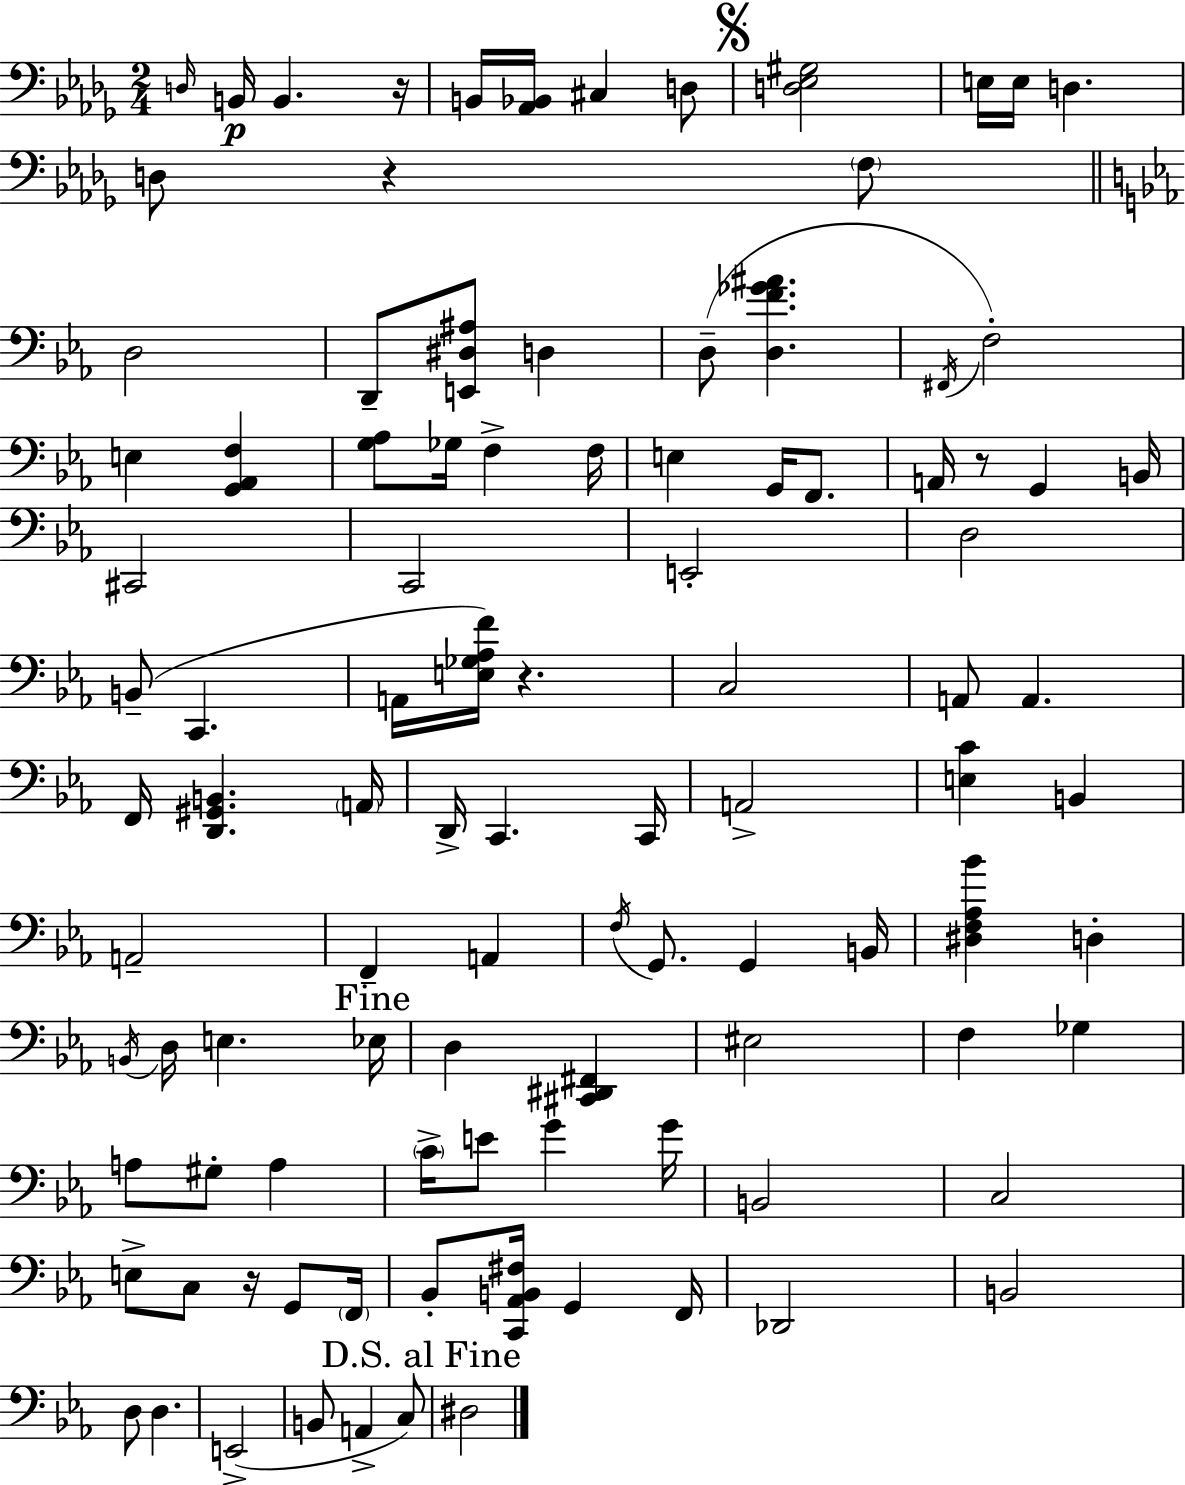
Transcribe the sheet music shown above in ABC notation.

X:1
T:
M:2/4
L:1/8
K:Bbm clef=bass
{=D,/2} !p!=B,,/2 =B,,3 z/2 | =B,,/2 [A,,_B,,]/2 ^C,2 =D, !segno!| [=D,E,^G,]4 | =E,/2 =E,/2 =D,3 |
=D, z2 F, ||
K:Cm clef=bass
D,4 | !tenuto!D,, [=E,,^D,^A,] =D,2 | (!tenuto!D, [D,F_G^A]3 | {/^F,,/2} .=F,4) |
=E,2 [G,,A,,F,]2 | [G,A,] _G,/2 !accent!F,2 F,/2 | =E,2 G,,/2 F,,3/2 | =A,,/2 z G,,2 =B,,/2 |
^C,,4 | C,,4 | .=E,,4 | D,4 |
(!tenuto!=B,, C,,3 | =A,,/2 [=E,_G,_A,F]/2) z3 | C,4 | =A,, =A,,3 |
F,,/2 [D,,^G,,=B,,]3 =A,,/2 | !accent!D,,/2 C,,3 C,,/2 | !accent!=A,,4 | [=E,C]2 =B,,2 |
!tenuto!=A,,4 | !tenuto!F,,2 =A,,2 | {/F,/2} G,,3/2 G,,2 =B,,/2 | [^D,F,A,B]2 .=D,2 |
{/=B,,/2} D,/2 =E,3 _E,/2 "^Fine"| D,2 [^C,,^D,,^F,,]2 | ^E,4 | F,2 _G,2 |
=A, .^G, =A,2 | !accent!C/2 =E G2 G/2 | =B,,4 | C,4 |
!accent!=E, C, z/2 G,, F,,/2 | .B,, [C,,A,,=B,,^F,]/2 G,,2 =F,,/2 | _D,,4 | =B,,4 |
D, D,3 | (!accent!=E,,4 | =B,, !accent!=A,,2 C,) | ^D,4 "^D.S. al Fine"|]